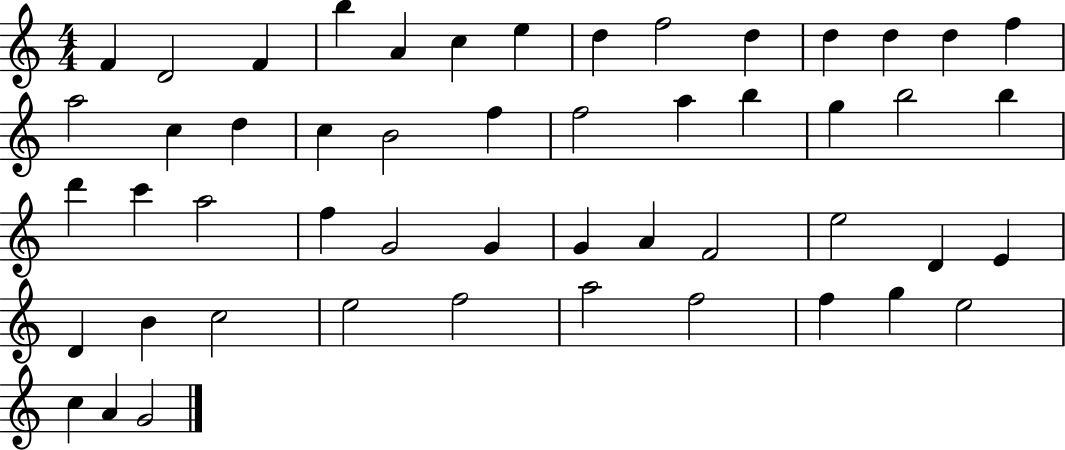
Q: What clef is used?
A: treble